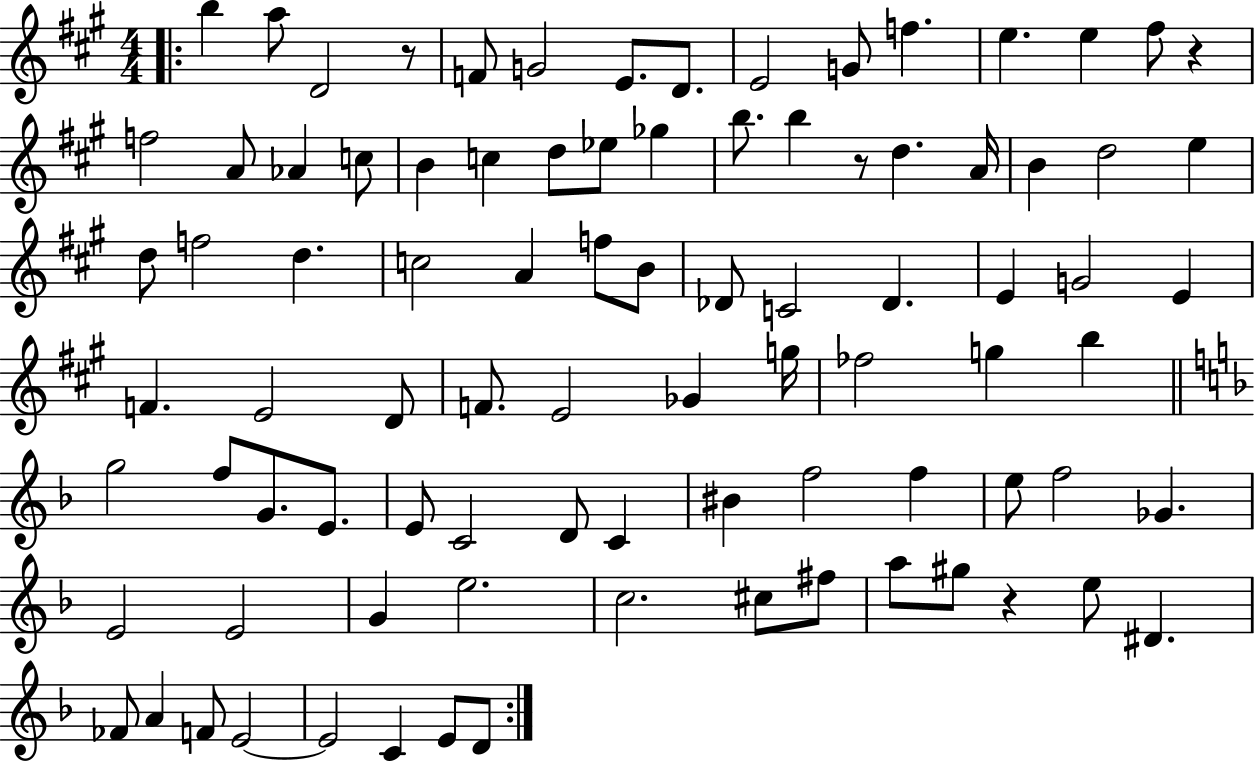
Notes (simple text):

B5/q A5/e D4/h R/e F4/e G4/h E4/e. D4/e. E4/h G4/e F5/q. E5/q. E5/q F#5/e R/q F5/h A4/e Ab4/q C5/e B4/q C5/q D5/e Eb5/e Gb5/q B5/e. B5/q R/e D5/q. A4/s B4/q D5/h E5/q D5/e F5/h D5/q. C5/h A4/q F5/e B4/e Db4/e C4/h Db4/q. E4/q G4/h E4/q F4/q. E4/h D4/e F4/e. E4/h Gb4/q G5/s Fb5/h G5/q B5/q G5/h F5/e G4/e. E4/e. E4/e C4/h D4/e C4/q B#4/q F5/h F5/q E5/e F5/h Gb4/q. E4/h E4/h G4/q E5/h. C5/h. C#5/e F#5/e A5/e G#5/e R/q E5/e D#4/q. Fb4/e A4/q F4/e E4/h E4/h C4/q E4/e D4/e